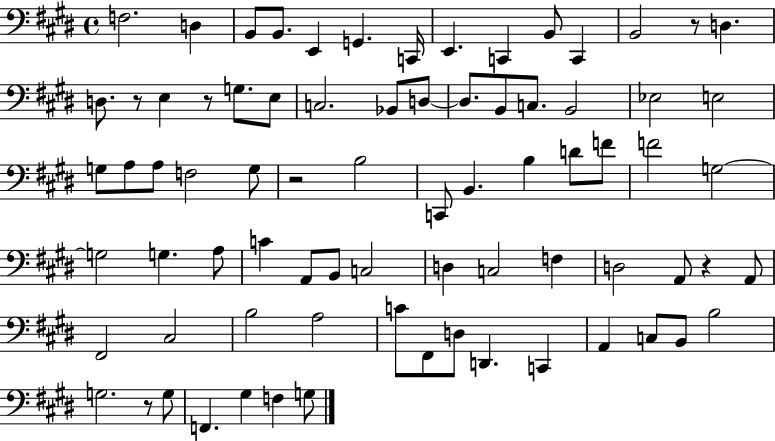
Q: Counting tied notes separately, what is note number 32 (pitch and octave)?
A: B3